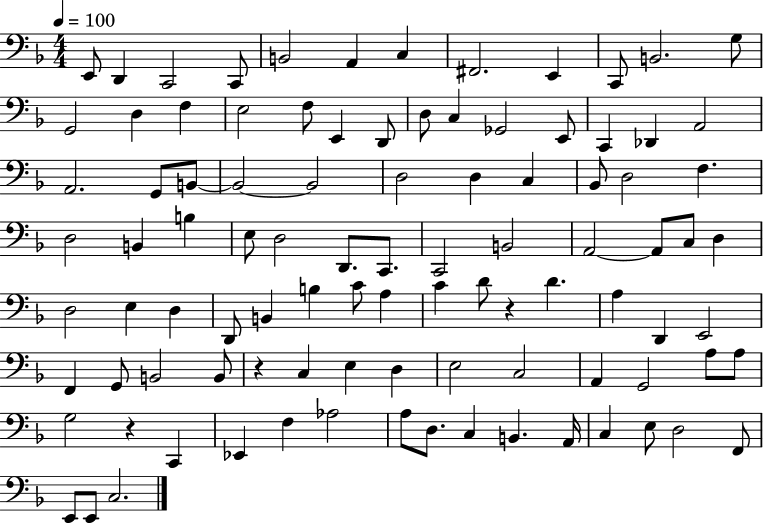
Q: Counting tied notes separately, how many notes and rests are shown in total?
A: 97